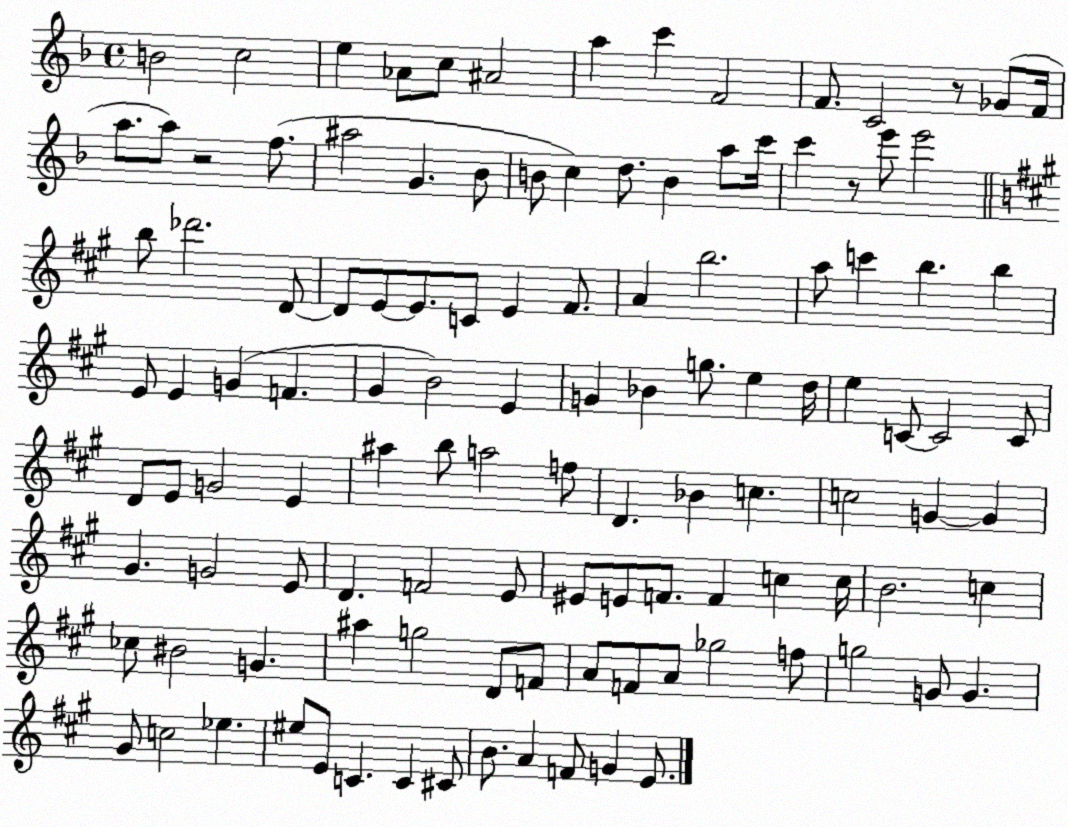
X:1
T:
M:C
L:1/8
K:F
=B4 c4 | e2 _A c ^A4 | a2 c'2 F4 | F3/2 C4 z (_G F/2 |
a3/2 a) z4 (f3/2 | ^a4 G3 B | =B c2) d3/2 =B2 a c'/2 | c'2 z e' e'4 ||
K:A
b _d'6 =D- | D E- E3/2 =C E2 F3/2 | A2 b6 | a =c'2 b3 b2 |
E E2 (=G2 =F3 | G2 B4) E2 | =G2 _B2 =g3/2 e2 d/2 | e2 =C- =C4 =C |
D E =G4 E2 | ^a2 b =a4 =f | D3 _B2 =c3 | =c4 =G2- =G2 |
G3 =G4 E | D3 =F4 E | ^E =E =F3/2 =F2 =c2 =c/2 | B6 =c2 |
_c ^B4 =G3 | ^a2 =g4 D =F | A =F A _g4 =f | =g4 =G =G3 |
G =c4 _e3 | ^e =E =C3 =C2 ^C | B3/2 A2 =F =G2 E3/2 |]